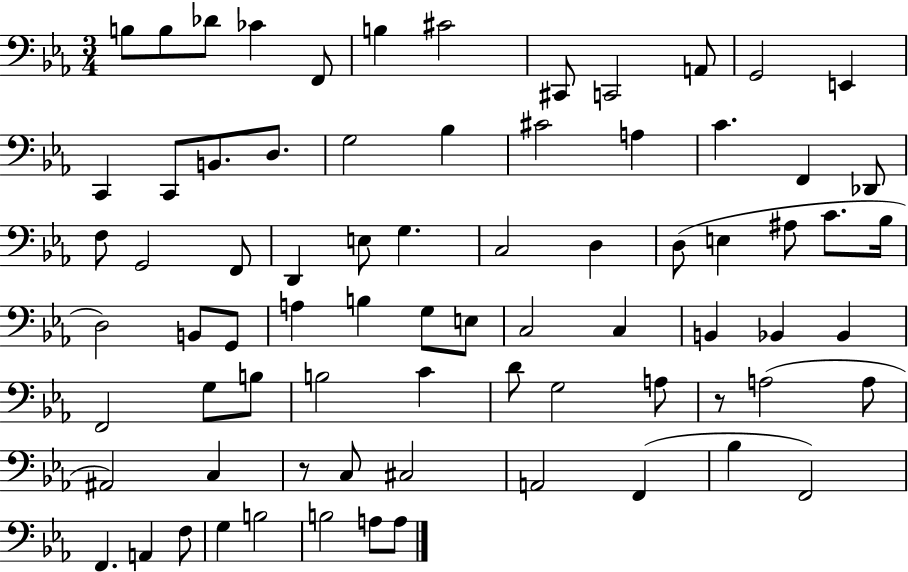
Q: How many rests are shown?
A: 2